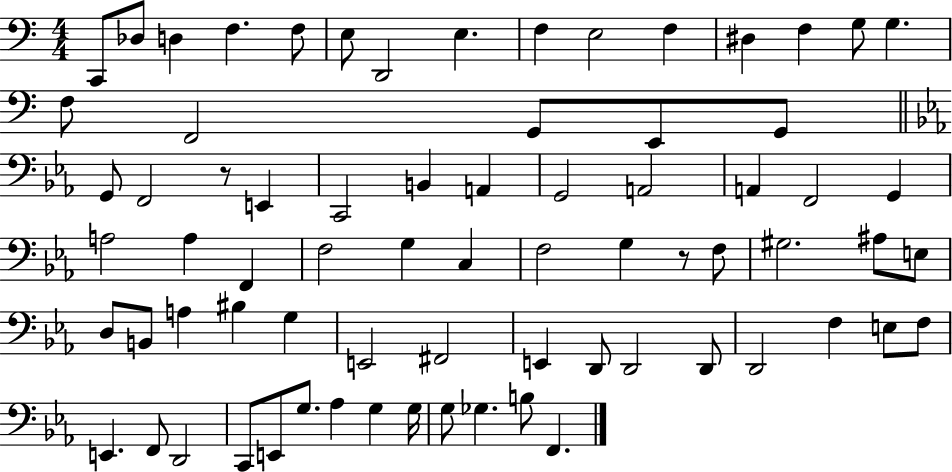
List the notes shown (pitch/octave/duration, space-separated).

C2/e Db3/e D3/q F3/q. F3/e E3/e D2/h E3/q. F3/q E3/h F3/q D#3/q F3/q G3/e G3/q. F3/e F2/h G2/e E2/e G2/e G2/e F2/h R/e E2/q C2/h B2/q A2/q G2/h A2/h A2/q F2/h G2/q A3/h A3/q F2/q F3/h G3/q C3/q F3/h G3/q R/e F3/e G#3/h. A#3/e E3/e D3/e B2/e A3/q B#3/q G3/q E2/h F#2/h E2/q D2/e D2/h D2/e D2/h F3/q E3/e F3/e E2/q. F2/e D2/h C2/e E2/e G3/e. Ab3/q G3/q G3/s G3/e Gb3/q. B3/e F2/q.